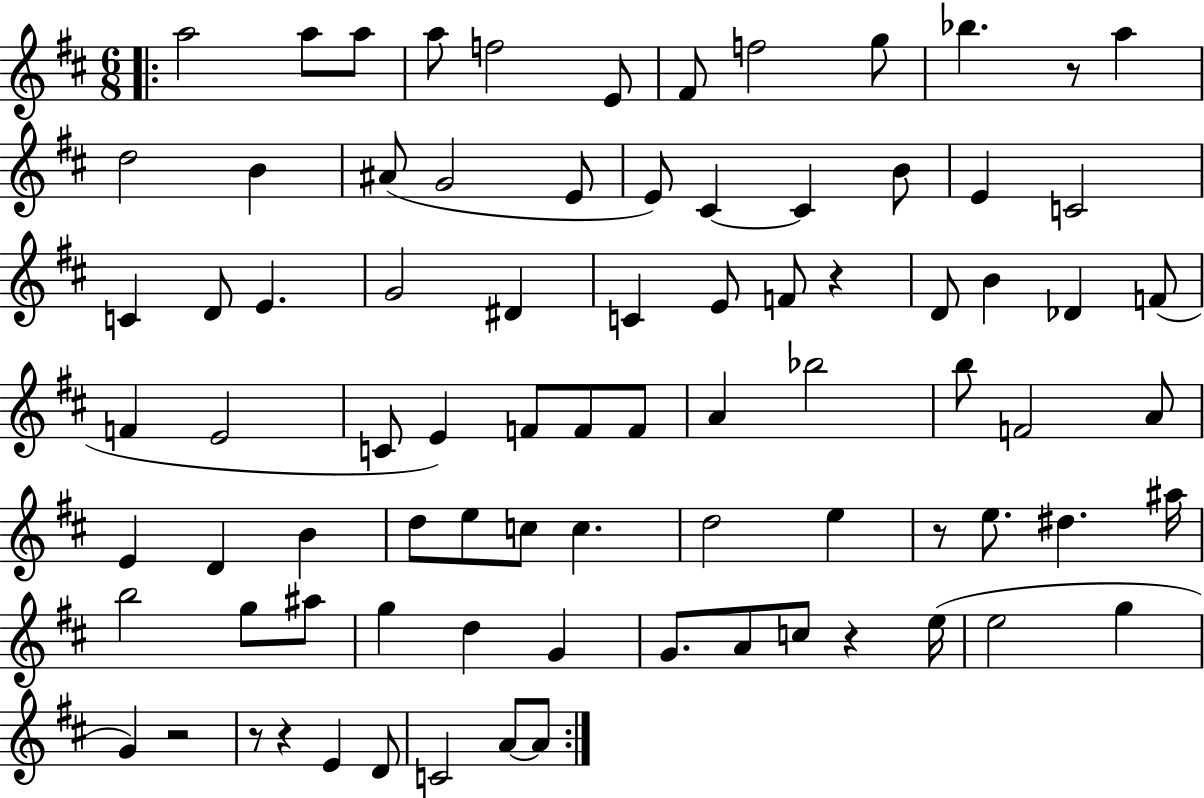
A5/h A5/e A5/e A5/e F5/h E4/e F#4/e F5/h G5/e Bb5/q. R/e A5/q D5/h B4/q A#4/e G4/h E4/e E4/e C#4/q C#4/q B4/e E4/q C4/h C4/q D4/e E4/q. G4/h D#4/q C4/q E4/e F4/e R/q D4/e B4/q Db4/q F4/e F4/q E4/h C4/e E4/q F4/e F4/e F4/e A4/q Bb5/h B5/e F4/h A4/e E4/q D4/q B4/q D5/e E5/e C5/e C5/q. D5/h E5/q R/e E5/e. D#5/q. A#5/s B5/h G5/e A#5/e G5/q D5/q G4/q G4/e. A4/e C5/e R/q E5/s E5/h G5/q G4/q R/h R/e R/q E4/q D4/e C4/h A4/e A4/e